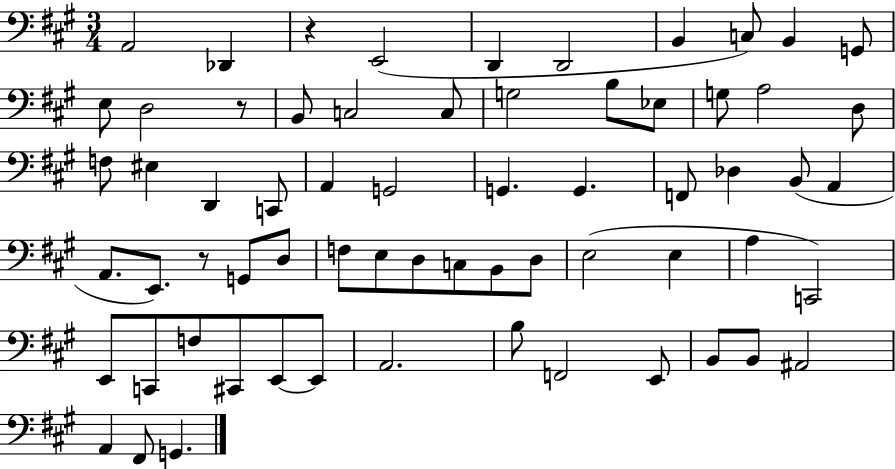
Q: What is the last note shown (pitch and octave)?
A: G2